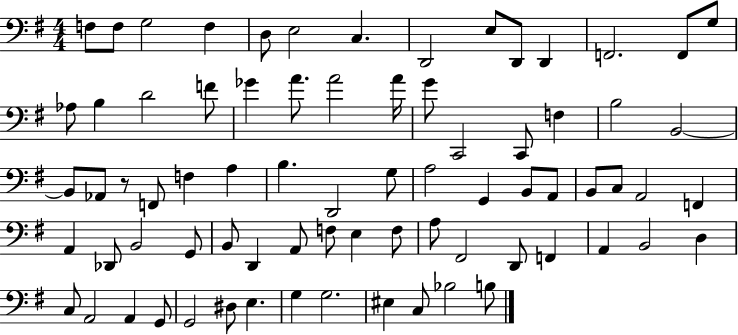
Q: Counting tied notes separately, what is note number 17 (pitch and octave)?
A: D4